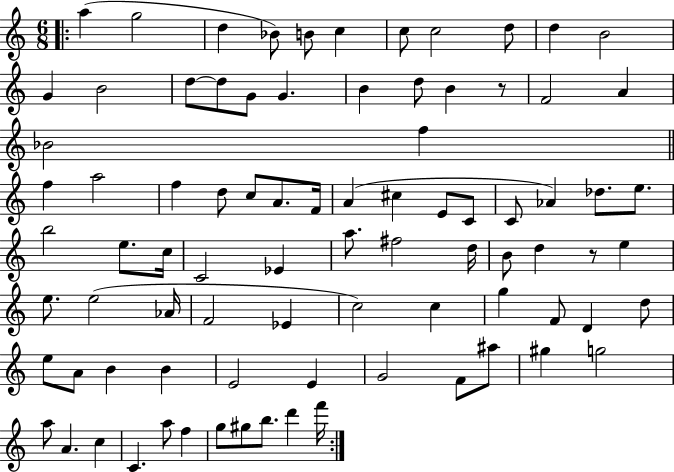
X:1
T:
M:6/8
L:1/8
K:C
|: (a2 g4 | d2 _B) =B c2 | c c4 d | d2 B4 |
G2 B4 | d- d G G3 | B2 d B2 z | F4 A2 |
_B4 f2 ||
K:Am
f2 a4 | f2 d c A3/2 F/2 | (A2 ^c2 E =C | C _A2) _d3/2 e3/2 |
b4 e3/2 c/2 | C4 _E2 | a3/2 ^f4 d/2 | B d2 z e2 |
e3/2 (e4 _A/2 | F4 _E2 | c4) c2 | g2 F D2 d |
e A B2 B2 | E4 E2 | G4 F ^a | ^g2 =g4 |
a A3 c2 | C3 a f2 | g ^g b3/2 d'2 f'/2 :|